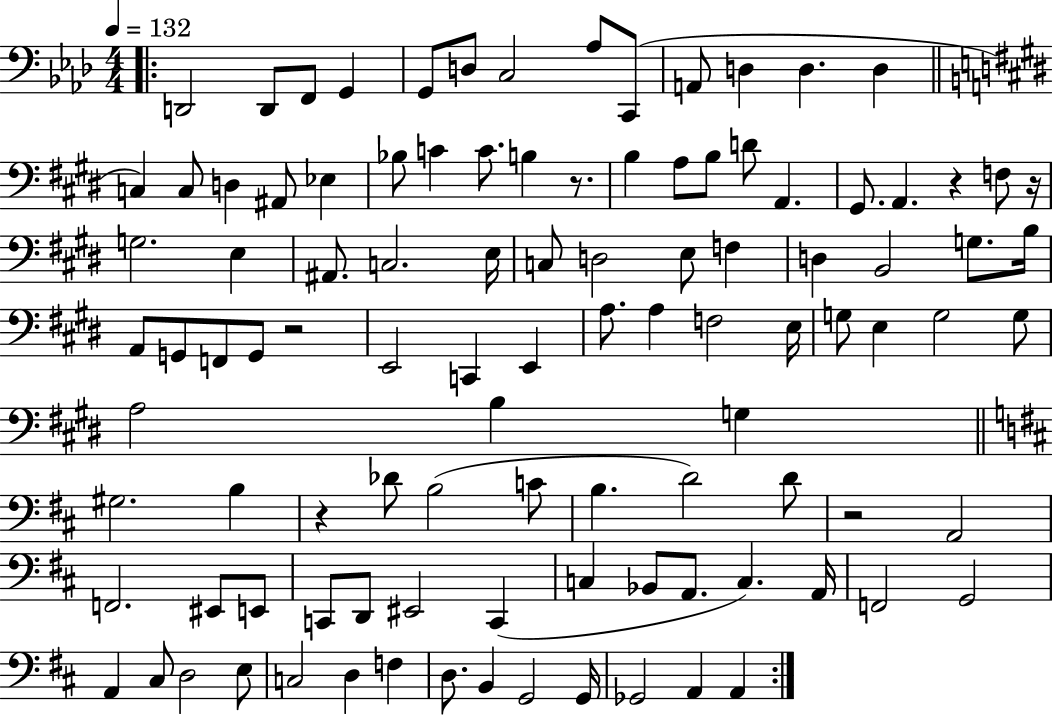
D2/h D2/e F2/e G2/q G2/e D3/e C3/h Ab3/e C2/e A2/e D3/q D3/q. D3/q C3/q C3/e D3/q A#2/e Eb3/q Bb3/e C4/q C4/e. B3/q R/e. B3/q A3/e B3/e D4/e A2/q. G#2/e. A2/q. R/q F3/e R/s G3/h. E3/q A#2/e. C3/h. E3/s C3/e D3/h E3/e F3/q D3/q B2/h G3/e. B3/s A2/e G2/e F2/e G2/e R/h E2/h C2/q E2/q A3/e. A3/q F3/h E3/s G3/e E3/q G3/h G3/e A3/h B3/q G3/q G#3/h. B3/q R/q Db4/e B3/h C4/e B3/q. D4/h D4/e R/h A2/h F2/h. E#2/e E2/e C2/e D2/e E#2/h C2/q C3/q Bb2/e A2/e. C3/q. A2/s F2/h G2/h A2/q C#3/e D3/h E3/e C3/h D3/q F3/q D3/e. B2/q G2/h G2/s Gb2/h A2/q A2/q